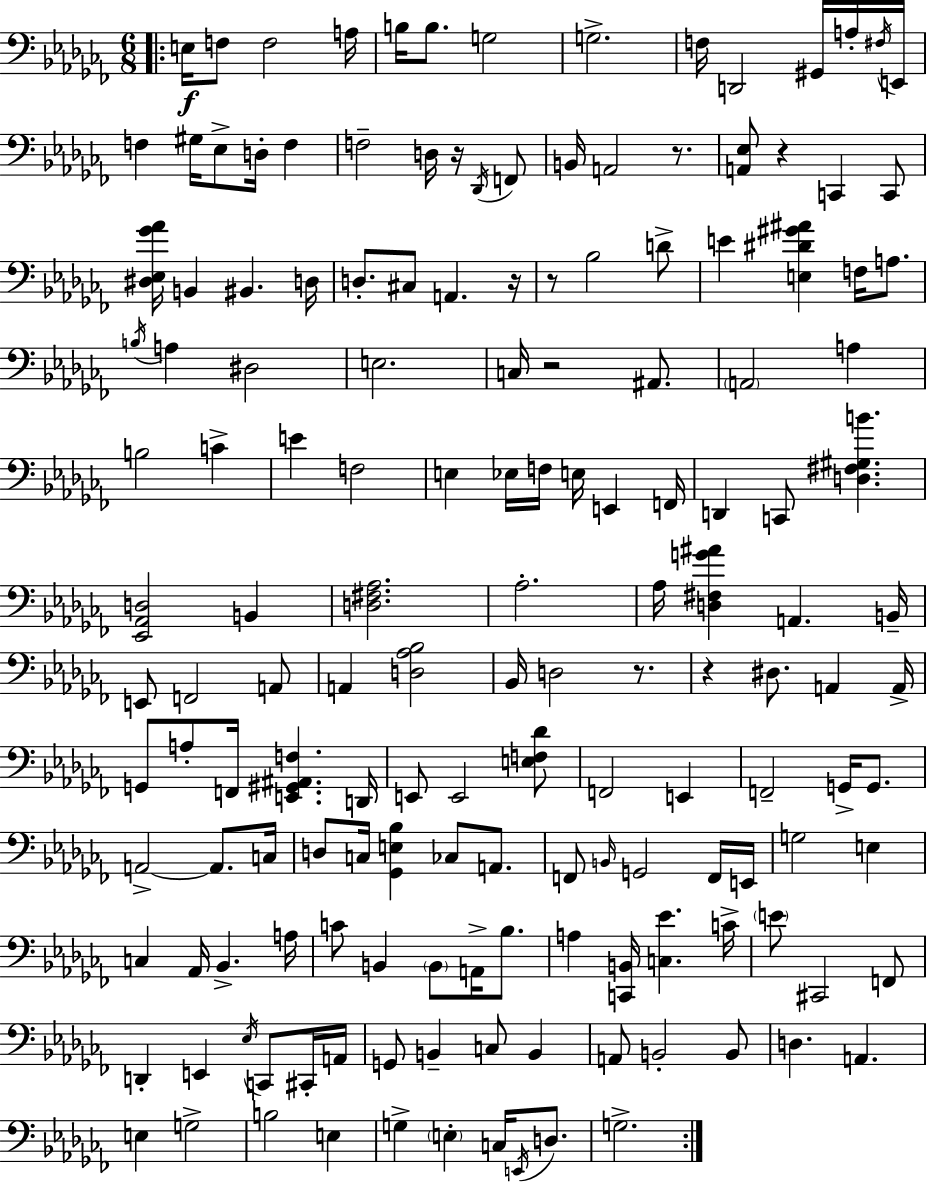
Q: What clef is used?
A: bass